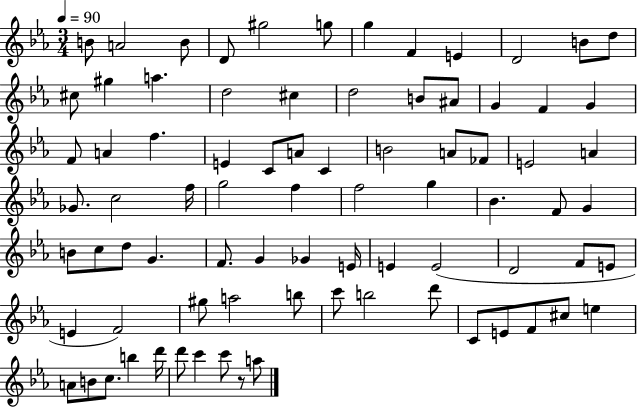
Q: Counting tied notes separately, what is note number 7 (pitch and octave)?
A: G5